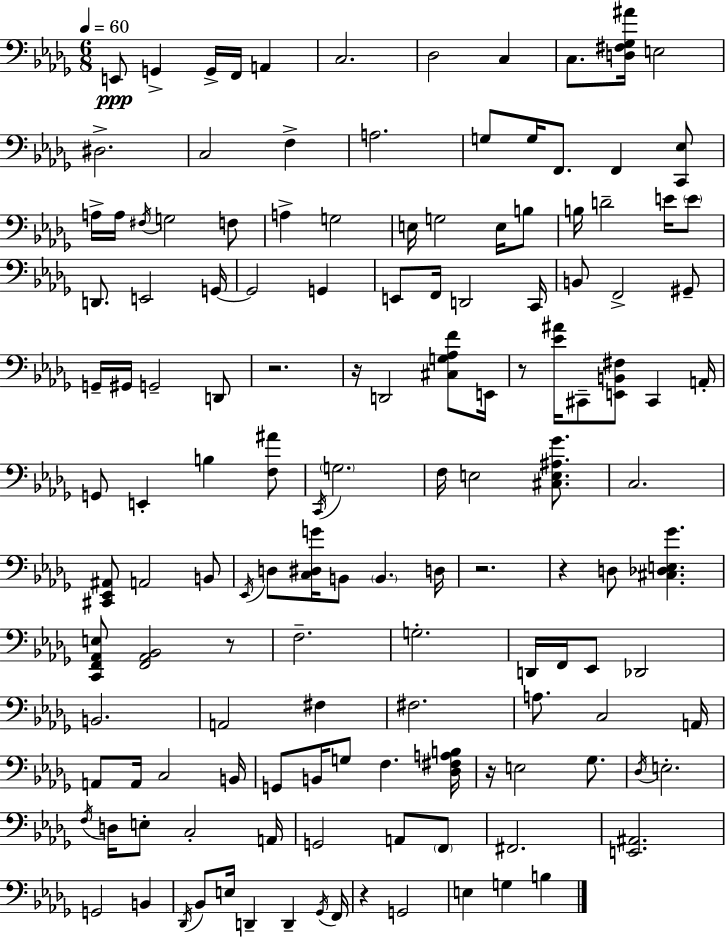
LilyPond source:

{
  \clef bass
  \numericTimeSignature
  \time 6/8
  \key bes \minor
  \tempo 4 = 60
  e,8\ppp g,4-> g,16-> f,16 a,4 | c2. | des2 c4 | c8. <d fis ges ais'>16 e2 | \break dis2.-> | c2 f4-> | a2. | g8 g16 f,8. f,4 <c, ees>8 | \break a16-> a16 \acciaccatura { fis16 } g2 f8 | a4-> g2 | e16 g2 e16 b8 | b16 d'2-- e'16 \parenthesize e'8 | \break d,8. e,2 g,16~ | g,2 g,4 | e,8 f,16 d,2 c,16 | b,8 f,2-> gis,8-- | \break g,16-- gis,16 g,2-- d,8 | r2. | r16 d,2 <cis g aes f'>8 e,16 | r8 <ees' ais'>16 cis,8-- <e, b, fis>8 cis,4 a,16-. | \break g,8 e,4-. b4 <f ais'>8 | \acciaccatura { c,16 } \parenthesize g2. | f16 e2 <cis e ais ges'>8. | c2. | \break <cis, ees, ais,>8 a,2 b,8 | \acciaccatura { ees,16 } d8 <c dis g'>16 b,8 \parenthesize b,4. d16 | r2. | r4 d8 <cis des e ges'>4. | \break <c, f, aes, e>8 <f, aes, bes,>2 r8 | f2.-- | g2.-. | d,16 f,16 ees,8 des,2 | \break b,2. | a,2 fis4 | fis2. | a8. c2 a,16 | \break a,8 a,16 c2 b,16 | g,8 b,16 g8 f4. <des fis a b>16 | r16 e2 ges8. | \acciaccatura { des16 } e2.-. | \break \acciaccatura { f16 } d16 e8-. c2-. a,16 | g,2 a,8 \parenthesize f,8 | fis,2. | <e, ais,>2. | \break g,2 b,4 | \acciaccatura { des,16 } bes,8 e16 d,4-- d,4-- \acciaccatura { ges,16 } f,16 | r4 g,2 | e4 g4 b4 | \break \bar "|."
}